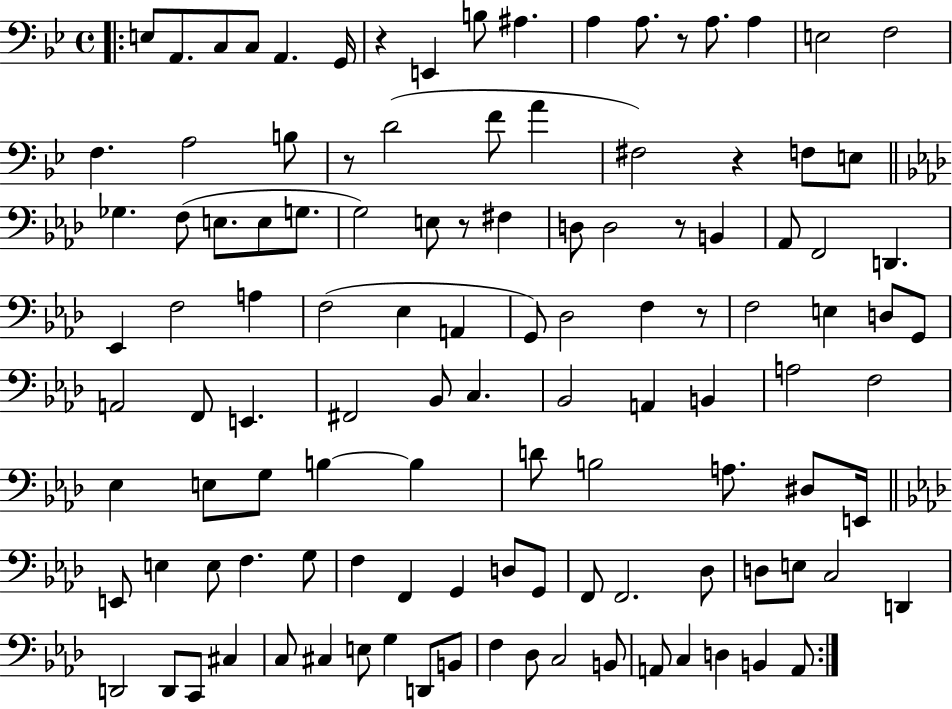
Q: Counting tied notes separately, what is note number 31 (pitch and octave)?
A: E3